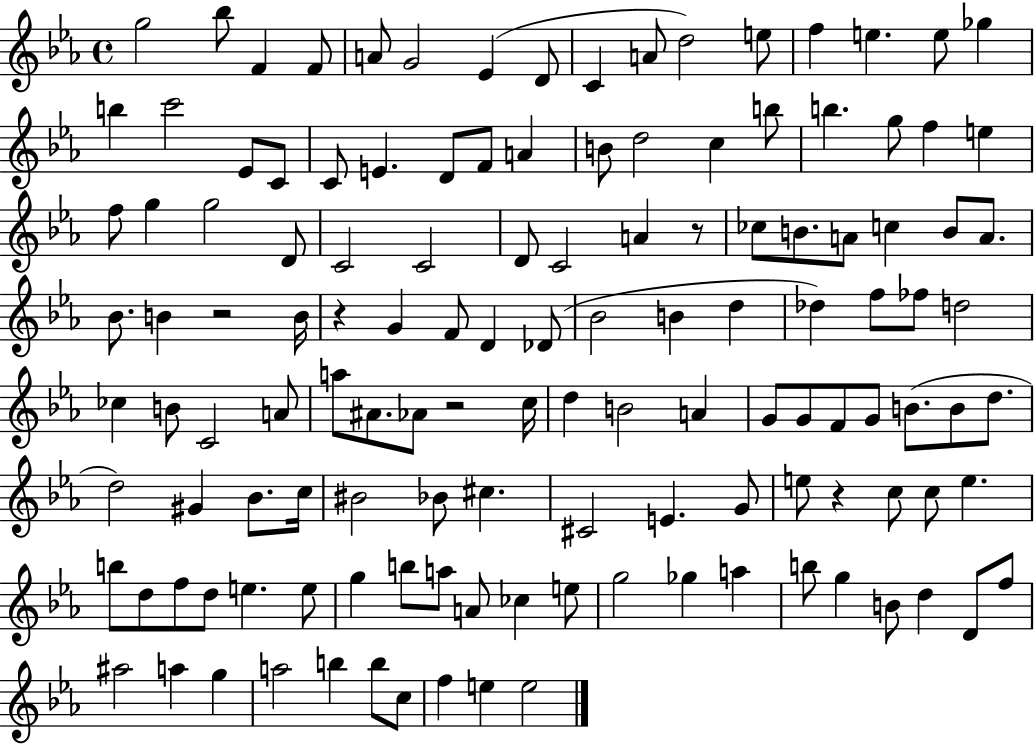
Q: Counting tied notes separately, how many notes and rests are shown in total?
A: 130